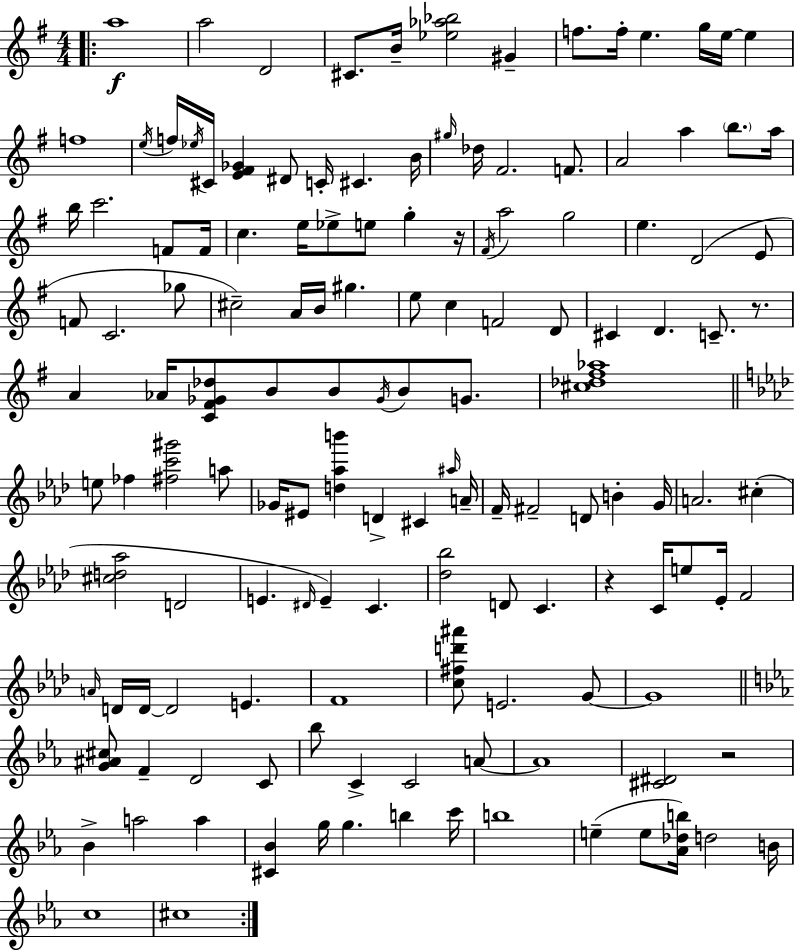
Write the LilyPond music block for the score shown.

{
  \clef treble
  \numericTimeSignature
  \time 4/4
  \key g \major
  \repeat volta 2 { \bar ".|:" a''1\f | a''2 d'2 | cis'8. b'16-- <ees'' aes'' bes''>2 gis'4-- | f''8. f''16-. e''4. g''16 e''16~ e''4 | \break f''1 | \acciaccatura { e''16 } f''16 \acciaccatura { ees''16 } cis'16 <e' fis' ges'>4 dis'8 c'16-. cis'4. b'16 | \grace { gis''16 } des''16 fis'2. f'8. | a'2 a''4 \parenthesize b''8. a''16 | \break b''16 c'''2. f'8 f'16 | c''4. e''16 ees''8-> e''8 g''4-. r16 | \acciaccatura { fis'16 } a''2 g''2 | e''4. d'2( e'8 | \break f'8 c'2. ges''8 | cis''2--) a'16 b'16 gis''4. | e''8 c''4 f'2 d'8 | cis'4 d'4. c'8.-- r8. | \break a'4 aes'16 <c' fis' ges' des''>8 b'8 b'8 \acciaccatura { ges'16 } b'8 g'8. | <cis'' des'' fis'' aes''>1 | \bar "||" \break \key aes \major e''8 fes''4 <fis'' c''' gis'''>2 a''8 | ges'16 eis'8 <d'' aes'' b'''>4 d'4-> cis'4 \grace { ais''16 } a'16-- | f'16-- fis'2-- d'8 b'4-. g'16 | a'2. cis''4-.( | \break <cis'' d'' aes''>2 d'2 | e'4. \grace { dis'16 } e'4--) c'4. | <des'' bes''>2 d'8 c'4. | r4 c'16 e''8 ees'16-. f'2 | \break \grace { a'16 } d'16 d'16~ d'2 e'4. | f'1 | <c'' fis'' d''' ais'''>8 e'2. g'8~ | g'1 | \break \bar "||" \break \key ees \major <g' ais' cis''>8 f'4-- d'2 c'8 | bes''8 c'4-> c'2 a'8~ | a'1 | <cis' dis'>2 r2 | \break bes'4-> a''2 a''4 | <cis' bes'>4 g''16 g''4. b''4 c'''16 | b''1 | e''4--( e''8 <aes' des'' b''>16) d''2 b'16 | \break c''1 | cis''1 | }
}